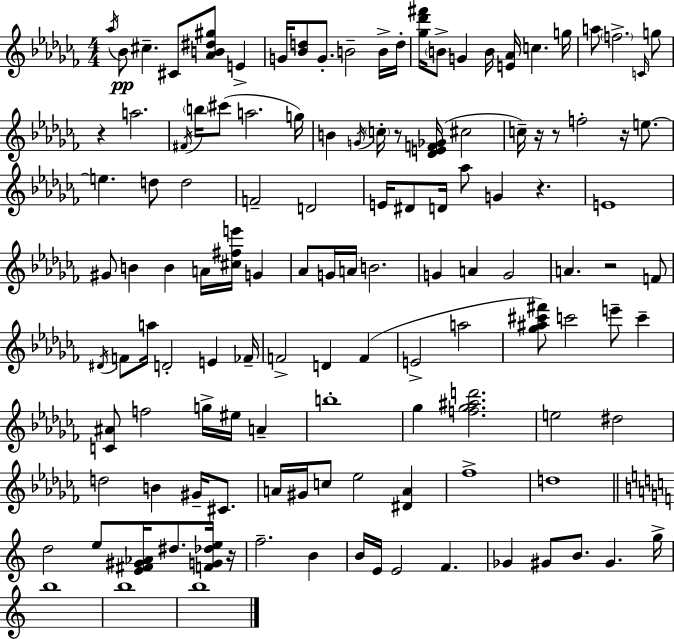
X:1
T:
M:4/4
L:1/8
K:Abm
{/a/2} !pp!B !tenuto!^c3 ^C [A=B^d^g] !accent!=E2 | =G/2 [B=d] .=G3/2 !tenuto!=B4 !accent!=B/2 .=d/2 | [gd'^f']/2 !accent!=B =G2 =B/2 [=EA]/2 =c3 =g/2 | =a !accent!=f6 {=C/2} =g |
z2 =a6 | {/^F/2} =b/2 (^c' =a6 =g/2) | =B2 {/=G/2} .=c/2 z ([D=E=F_G]/2 ^c4 | !tenuto!=c/2) z/2 z .=f4 z/2 =e3/2- |
=e3 =d =d4 | !tenuto!=F4 =D4 | =E/2 ^D =D/2 a =G2 z3 | =E8 |
^G =B2 =B2 =A/2 [^c^f=e']/2 =G2 | A =G/2 =A/2 =B6 | =G2 =A2 =G4 | =A3 z4 =F |
{/^D/2} =F =a/2 .=D4 =E2 !tenuto!_F/2 | !accent!=F4 =D2 (=F2 | !accent!=E4 =a4 | [g^a^c'^f']) =c'4 !tenuto!=e' !tenuto!=c'2 |
[=C^A] =f4 !accent!=g/2 ^e/2 !tenuto!=A2 | .=b8 | g2 [=fg^a=d']6 | =e4 ^d4 |
=d4 =B2 !tenuto!^G/2 ^C3/2 | =A/2 ^G/2 =c e4 [^D=A]2 | !accent!f8 | =d8 ||
K:C
d4 e [E^F^G_A]/2 ^d3/2 [=F=G_de]/2 z/2 | !tenuto!f6 B2 | B/2 E/2 E4 F3 | _G2 ^G B3/2 ^G3 !accent!=g/2 |
b8 | b8 | b8 |]